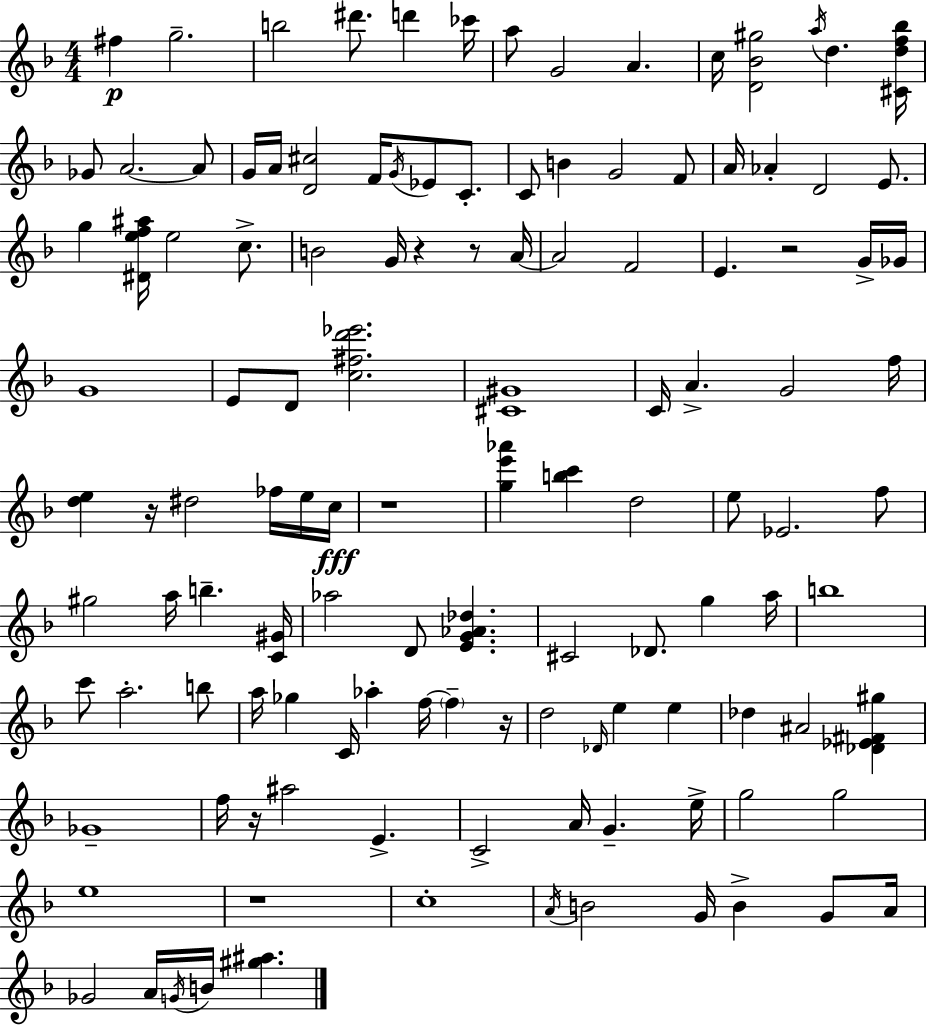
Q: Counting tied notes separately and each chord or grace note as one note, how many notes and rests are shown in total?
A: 123